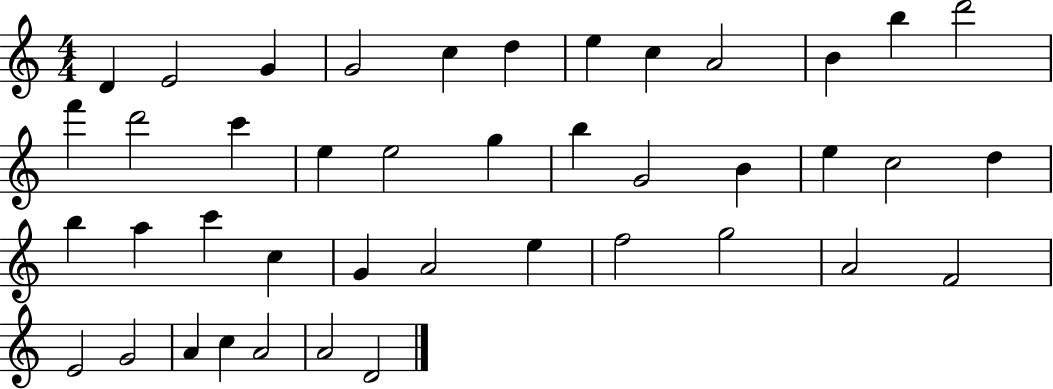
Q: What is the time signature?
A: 4/4